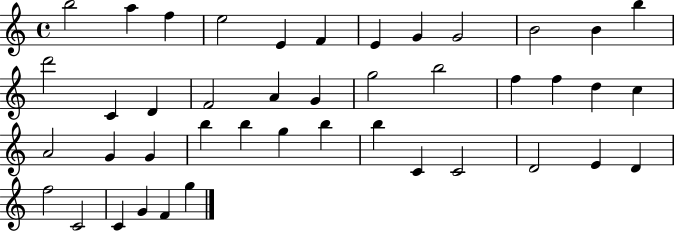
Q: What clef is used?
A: treble